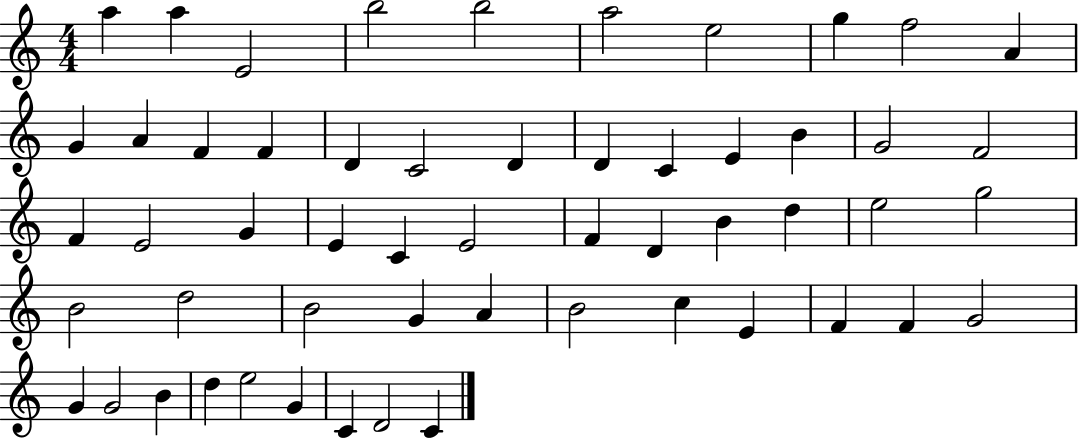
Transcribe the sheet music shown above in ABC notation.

X:1
T:
M:4/4
L:1/8
K:C
a2 a2 E4 | b4 b4 | a4 e4 | g2 f4 A2 |
G2 A2 F2 F2 | D2 C4 D2 | D2 C2 E2 B2 | G4 F4 |
F2 E4 G2 | E2 C2 E4 | F2 D2 B2 d2 | e4 g4 |
B4 d4 | B4 G2 A2 | B4 c2 E2 | F2 F2 G4 |
G2 G4 B2 | d2 e4 G2 | C2 D4 C2 |]